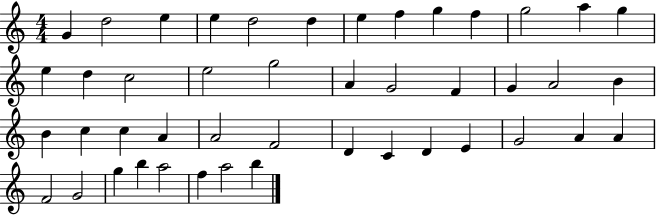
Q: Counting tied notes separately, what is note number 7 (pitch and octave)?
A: E5